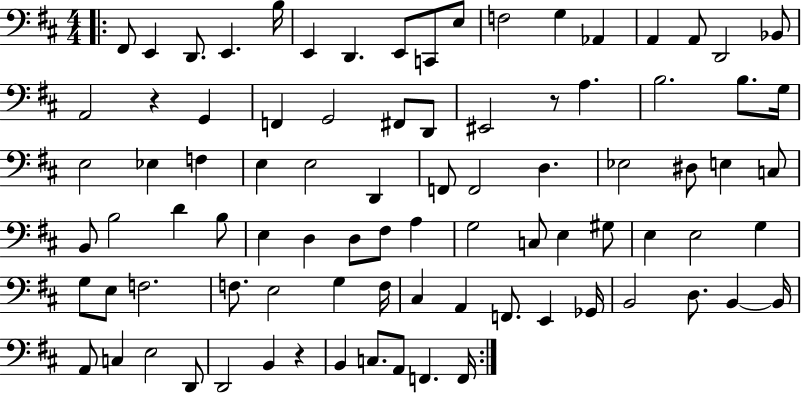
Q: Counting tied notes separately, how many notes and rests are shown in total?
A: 87